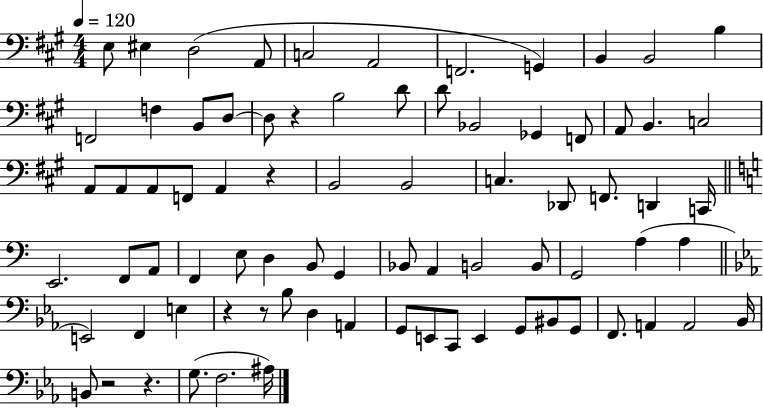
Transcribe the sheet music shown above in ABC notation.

X:1
T:
M:4/4
L:1/8
Q:1/4=120
K:A clef=bass
E, ^E,2 (D,4 A,, | =C,4 A,,4 | =F,,6 =G,,2) | B,,2 B,,4 B,2 |
=F,,4 =F,2 B,, D,- | D, z2 B,4 D | D _B,,4 _G,,2 =F,, | A,, B,,3 =C,4 |
A,, A,, A,, =F,, A,,2 z2 | B,,4 B,,4 | =C,3 _D,, =F,,3/2 =D,,2 =C,,/2 ||
K:Am clef=bass
E,,6 F,, A,, | F,,2 E, D,2 B,, G,,2 | _B,, A,,2 =B,,4 =B,, | G,,4 (A,2 A,2 ||
K:Eb clef=bass
=E,,4) F,,2 =E,2 | z2 z B, D,2 =A,,2 | G,, =E,, C,, =E,,2 G,, ^B,, G,, | F,,3/2 =A,,2 =A,,4 B,,/2 |
=B,, z4 z3 | (G,3/2 F,6 ^A,/2) |]